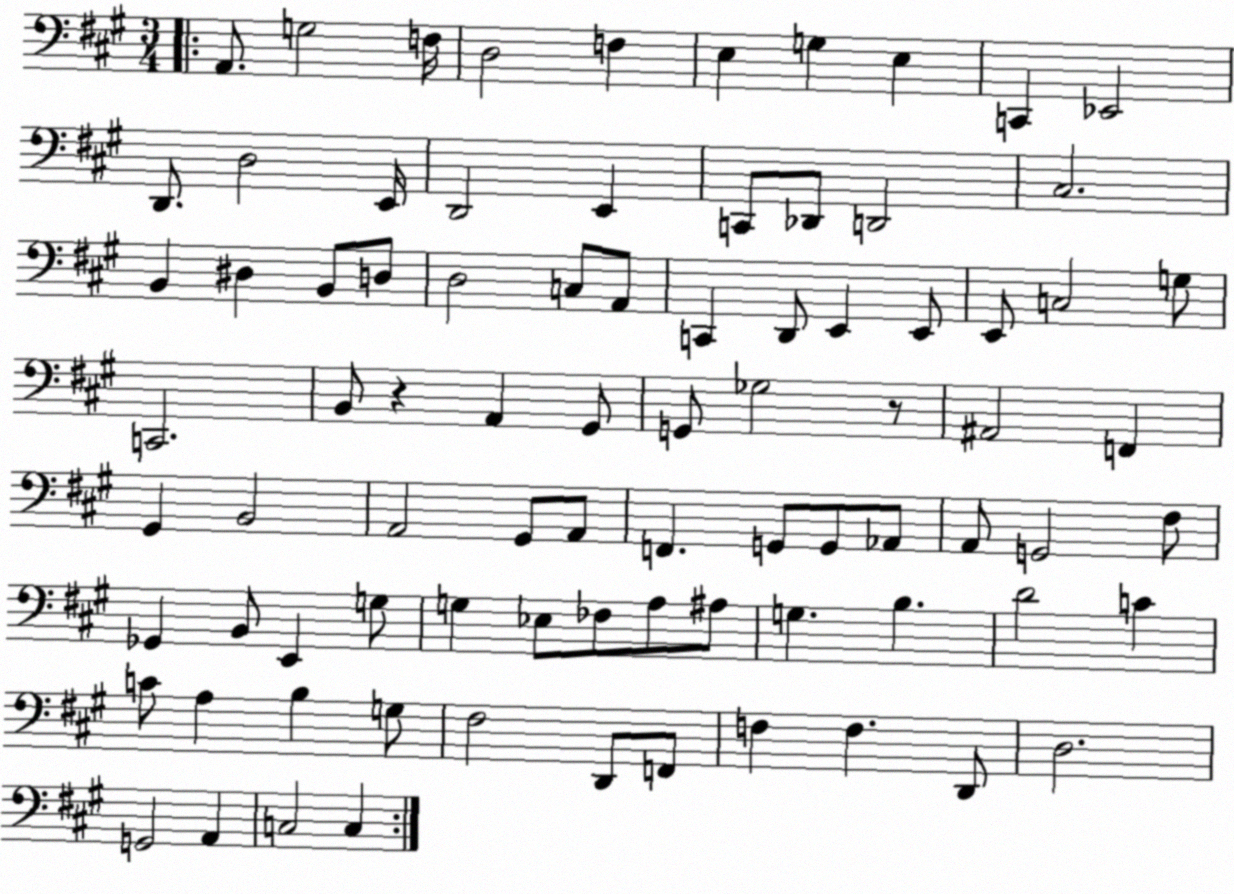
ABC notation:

X:1
T:
M:3/4
L:1/8
K:A clef=bass
|: A,,3/2 =G,4 =F,/2 | D,4 =F,2 | E,2 =G,2 E,2 | =C,,2 _E,,4 |
D,,3/2 D,4 E,,/2 | D,,4 E,,2 | =C,, _D,, =D,,4 | C,6 |
B,,2 ^D,2 B,, =D, | D,4 =C, A,, | =C,,2 D,, E,,2 E,, | E,, =C,4 =G, |
=C,,6 | B,, z2 A,,2 G,, | =G,, _G,4 z | ^A,,4 =F,,2 |
G,,2 B,,4 | A,,4 G,, A,, | =F,,3 =G,, =G,, _A,, | A,, =G,,4 F, |
_G,,2 B,, E,,2 =G, | =G,2 _E, _F, A, ^A, | =G,3 B,3 | D4 =C2 |
=C A,2 B,2 =G, | F,4 D,, =F,, | =F,2 =F,3 D,, | D,6 |
=G,,4 A,,2 | =C,4 =C,2 :|